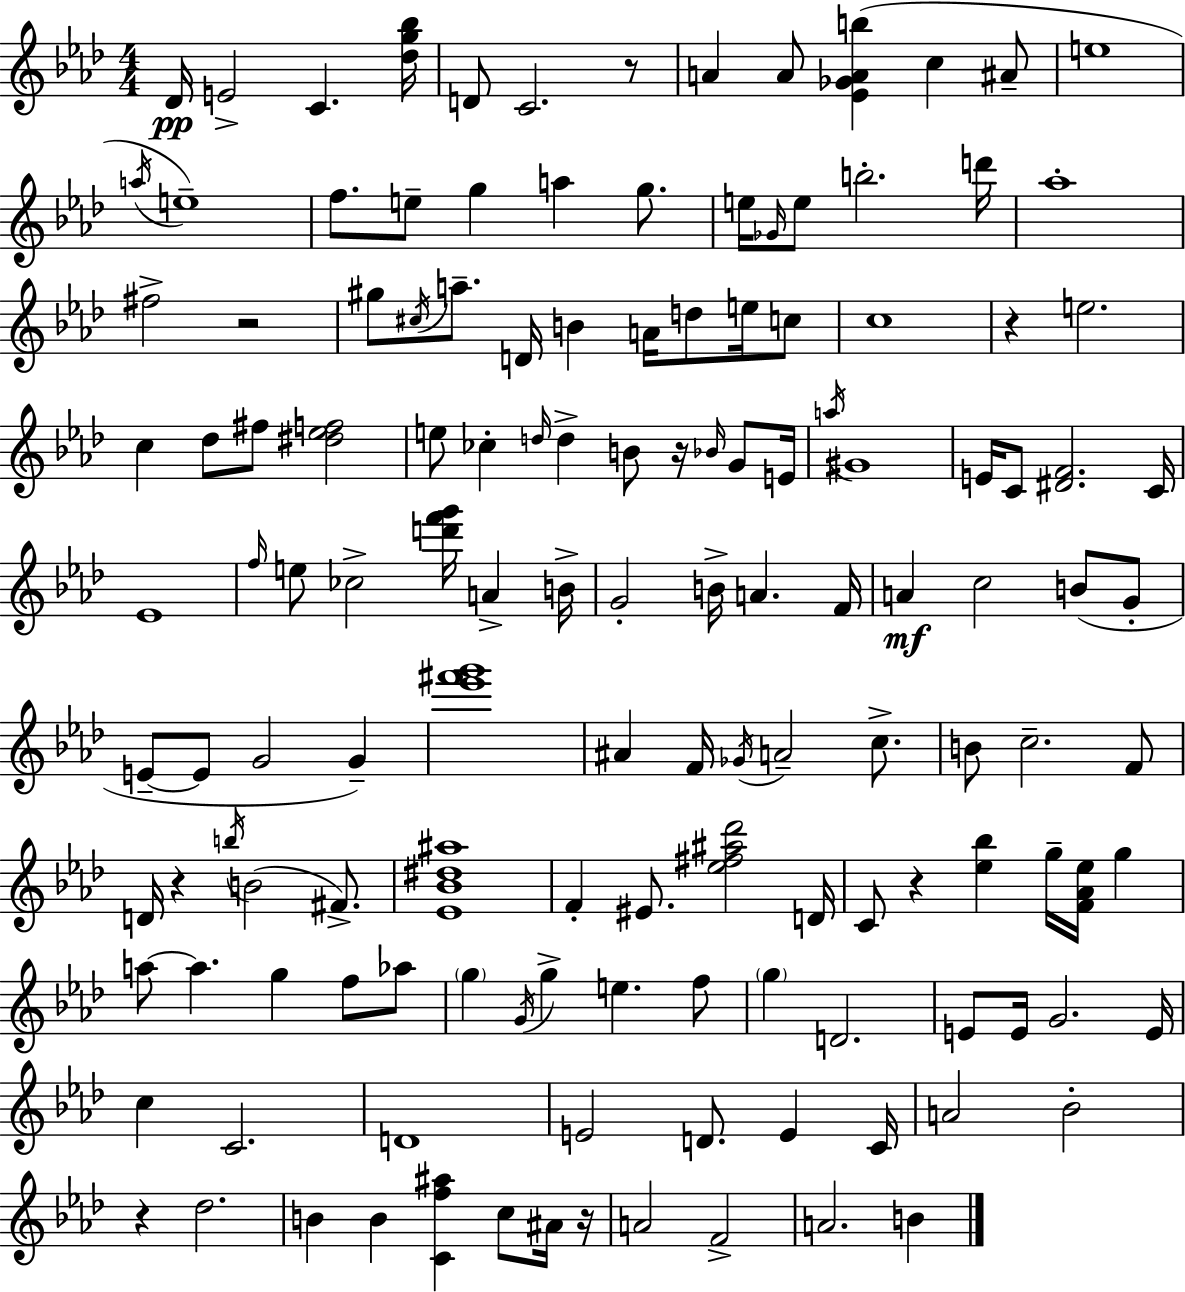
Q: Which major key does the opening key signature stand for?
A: Ab major